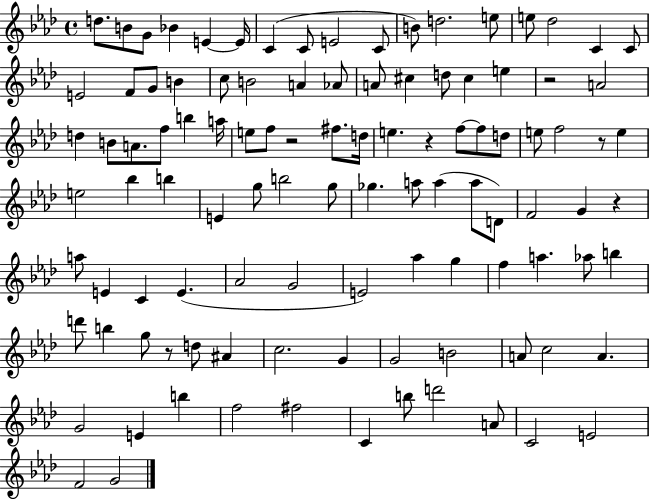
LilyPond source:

{
  \clef treble
  \time 4/4
  \defaultTimeSignature
  \key aes \major
  d''8. b'8 g'8 bes'4 e'4~ e'16 | c'4( c'8 e'2 c'8 | b'8) d''2. e''8 | e''8 des''2 c'4 c'8 | \break e'2 f'8 g'8 b'4 | c''8 b'2 a'4 aes'8 | a'8 cis''4 d''8 cis''4 e''4 | r2 a'2 | \break d''4 b'8 a'8. f''8 b''4 a''16 | e''8 f''8 r2 fis''8. d''16 | e''4. r4 f''8~ f''8 d''8 | e''8 f''2 r8 e''4 | \break e''2 bes''4 b''4 | e'4 g''8 b''2 g''8 | ges''4. a''8 a''4( a''8 d'8) | f'2 g'4 r4 | \break a''8 e'4 c'4 e'4.( | aes'2 g'2 | e'2) aes''4 g''4 | f''4 a''4. aes''8 b''4 | \break d'''8 b''4 g''8 r8 d''8 ais'4 | c''2. g'4 | g'2 b'2 | a'8 c''2 a'4. | \break g'2 e'4 b''4 | f''2 fis''2 | c'4 b''8 d'''2 a'8 | c'2 e'2 | \break f'2 g'2 | \bar "|."
}